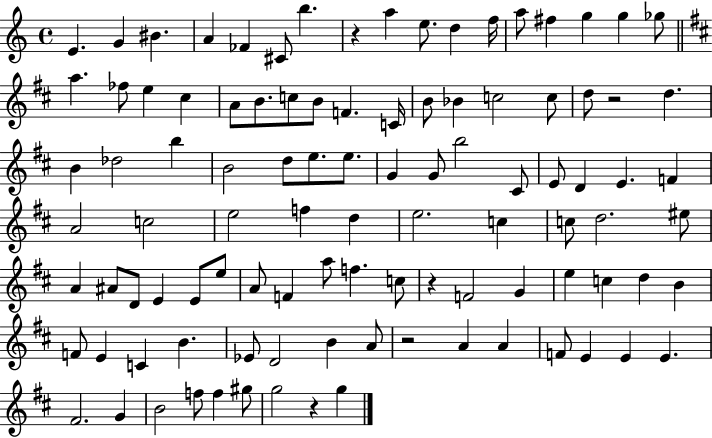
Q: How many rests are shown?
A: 5